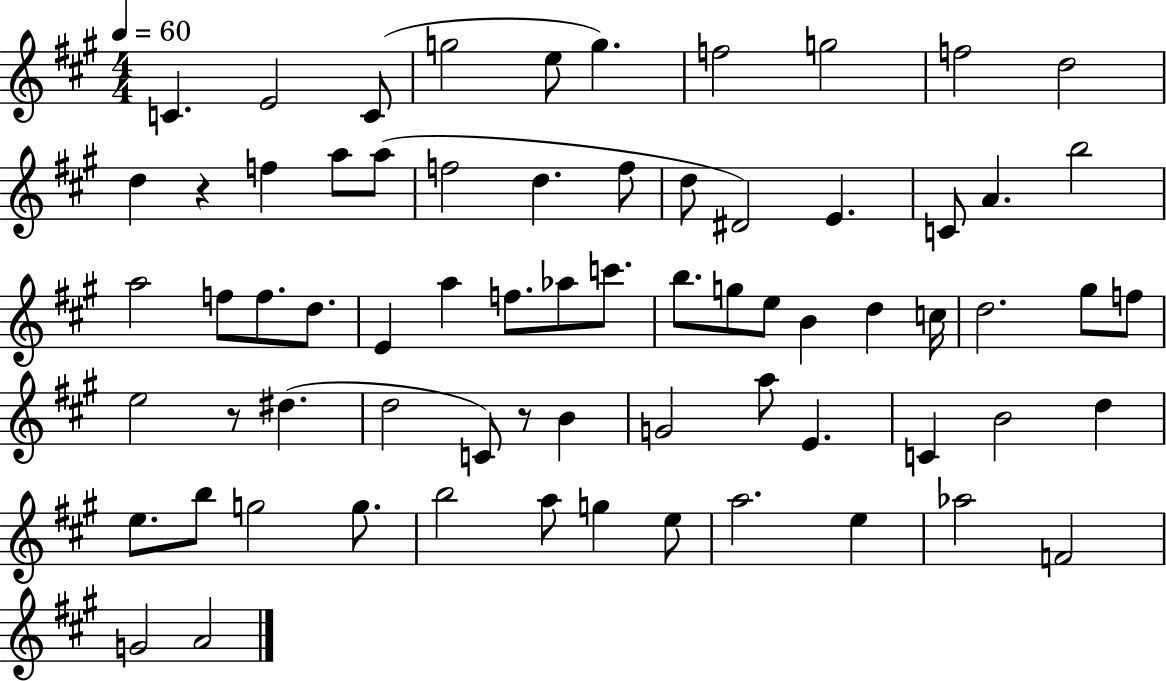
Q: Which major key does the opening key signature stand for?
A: A major